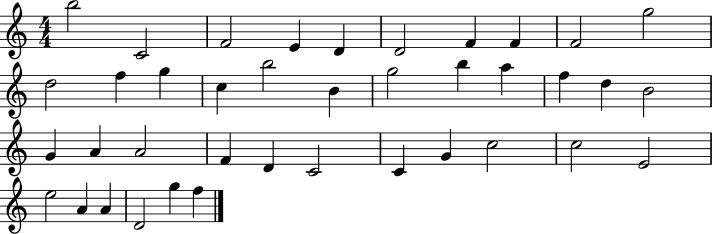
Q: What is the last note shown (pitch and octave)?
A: F5